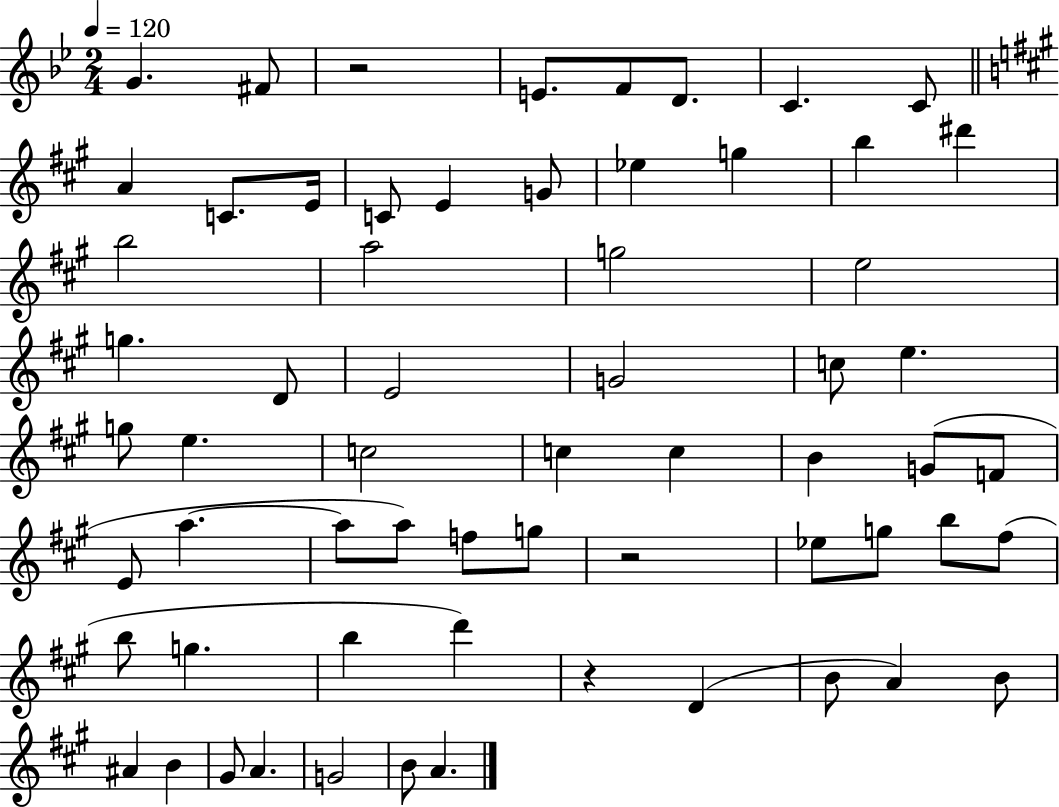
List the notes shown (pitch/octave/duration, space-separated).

G4/q. F#4/e R/h E4/e. F4/e D4/e. C4/q. C4/e A4/q C4/e. E4/s C4/e E4/q G4/e Eb5/q G5/q B5/q D#6/q B5/h A5/h G5/h E5/h G5/q. D4/e E4/h G4/h C5/e E5/q. G5/e E5/q. C5/h C5/q C5/q B4/q G4/e F4/e E4/e A5/q. A5/e A5/e F5/e G5/e R/h Eb5/e G5/e B5/e F#5/e B5/e G5/q. B5/q D6/q R/q D4/q B4/e A4/q B4/e A#4/q B4/q G#4/e A4/q. G4/h B4/e A4/q.